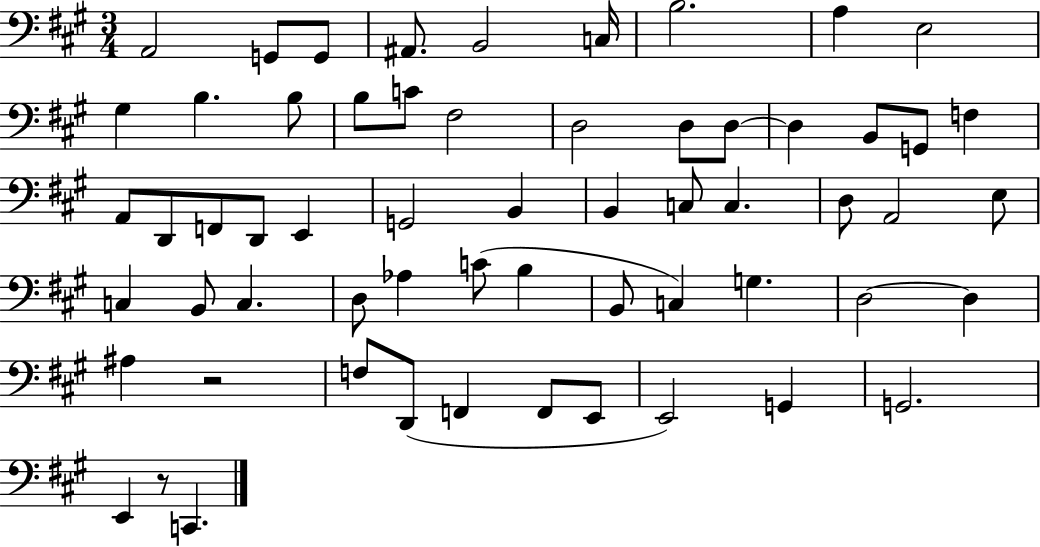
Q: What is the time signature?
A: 3/4